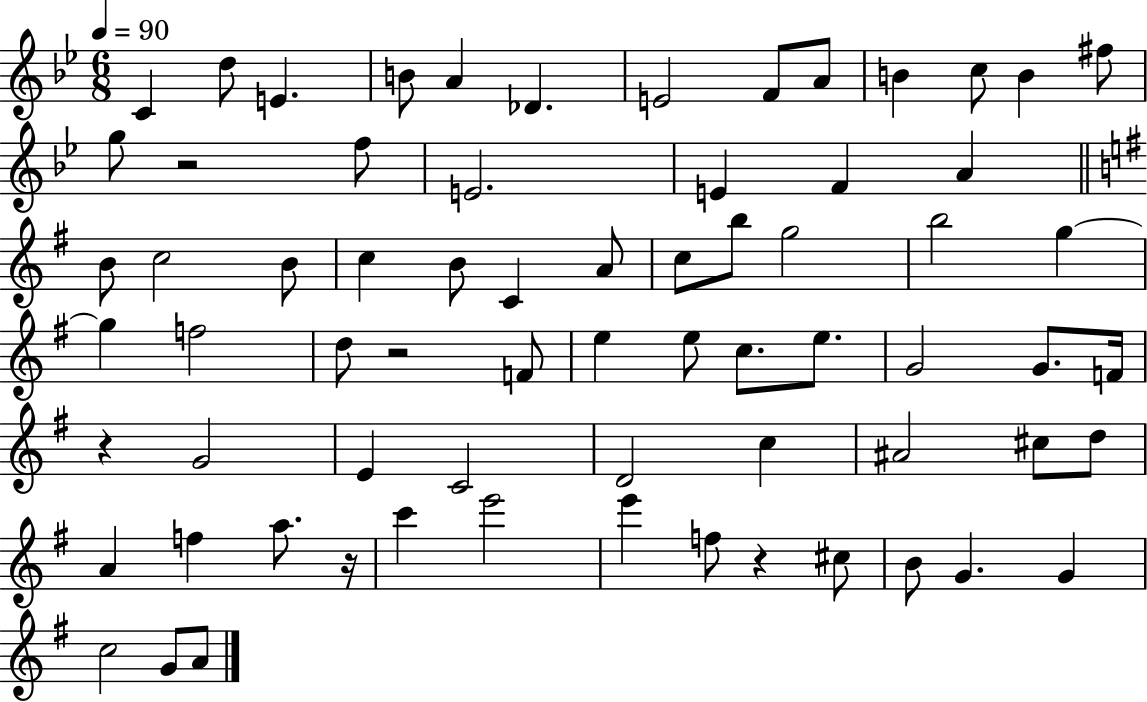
{
  \clef treble
  \numericTimeSignature
  \time 6/8
  \key bes \major
  \tempo 4 = 90
  c'4 d''8 e'4. | b'8 a'4 des'4. | e'2 f'8 a'8 | b'4 c''8 b'4 fis''8 | \break g''8 r2 f''8 | e'2. | e'4 f'4 a'4 | \bar "||" \break \key g \major b'8 c''2 b'8 | c''4 b'8 c'4 a'8 | c''8 b''8 g''2 | b''2 g''4~ | \break g''4 f''2 | d''8 r2 f'8 | e''4 e''8 c''8. e''8. | g'2 g'8. f'16 | \break r4 g'2 | e'4 c'2 | d'2 c''4 | ais'2 cis''8 d''8 | \break a'4 f''4 a''8. r16 | c'''4 e'''2 | e'''4 f''8 r4 cis''8 | b'8 g'4. g'4 | \break c''2 g'8 a'8 | \bar "|."
}